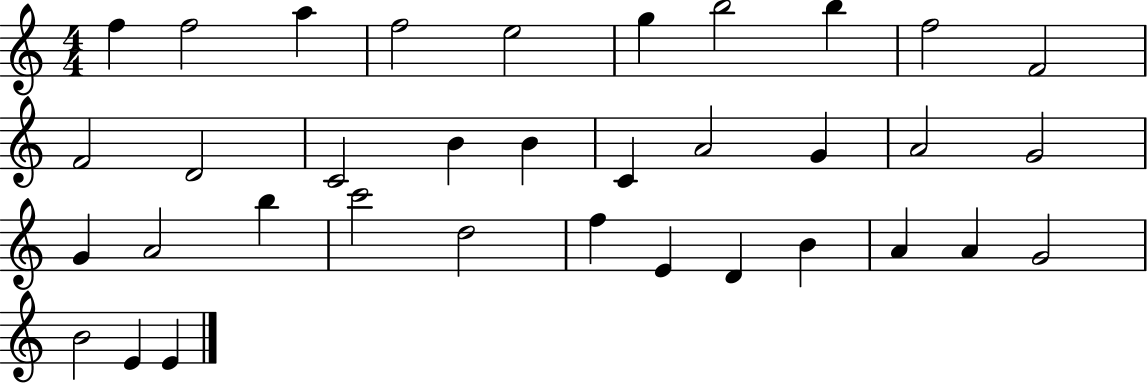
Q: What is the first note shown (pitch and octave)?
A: F5